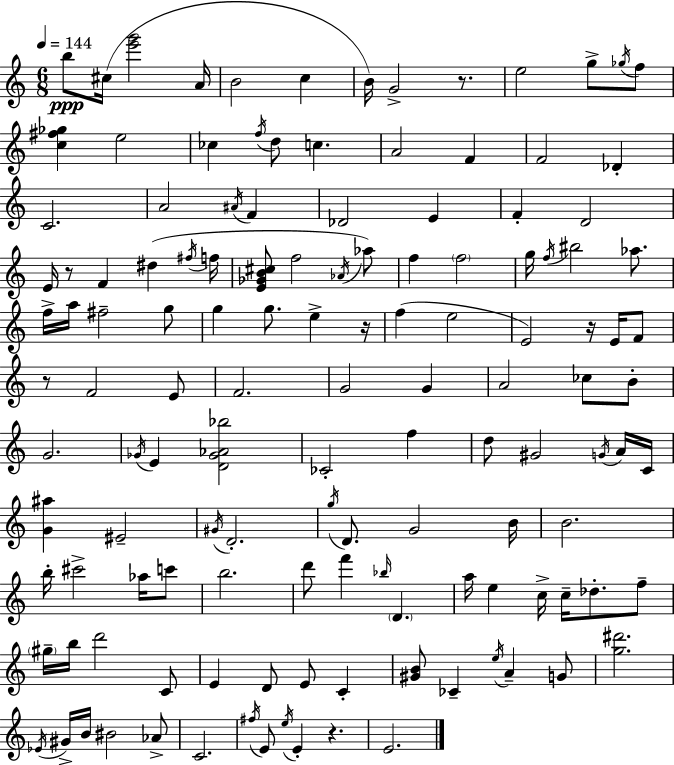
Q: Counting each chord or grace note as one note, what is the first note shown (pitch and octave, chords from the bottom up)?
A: B5